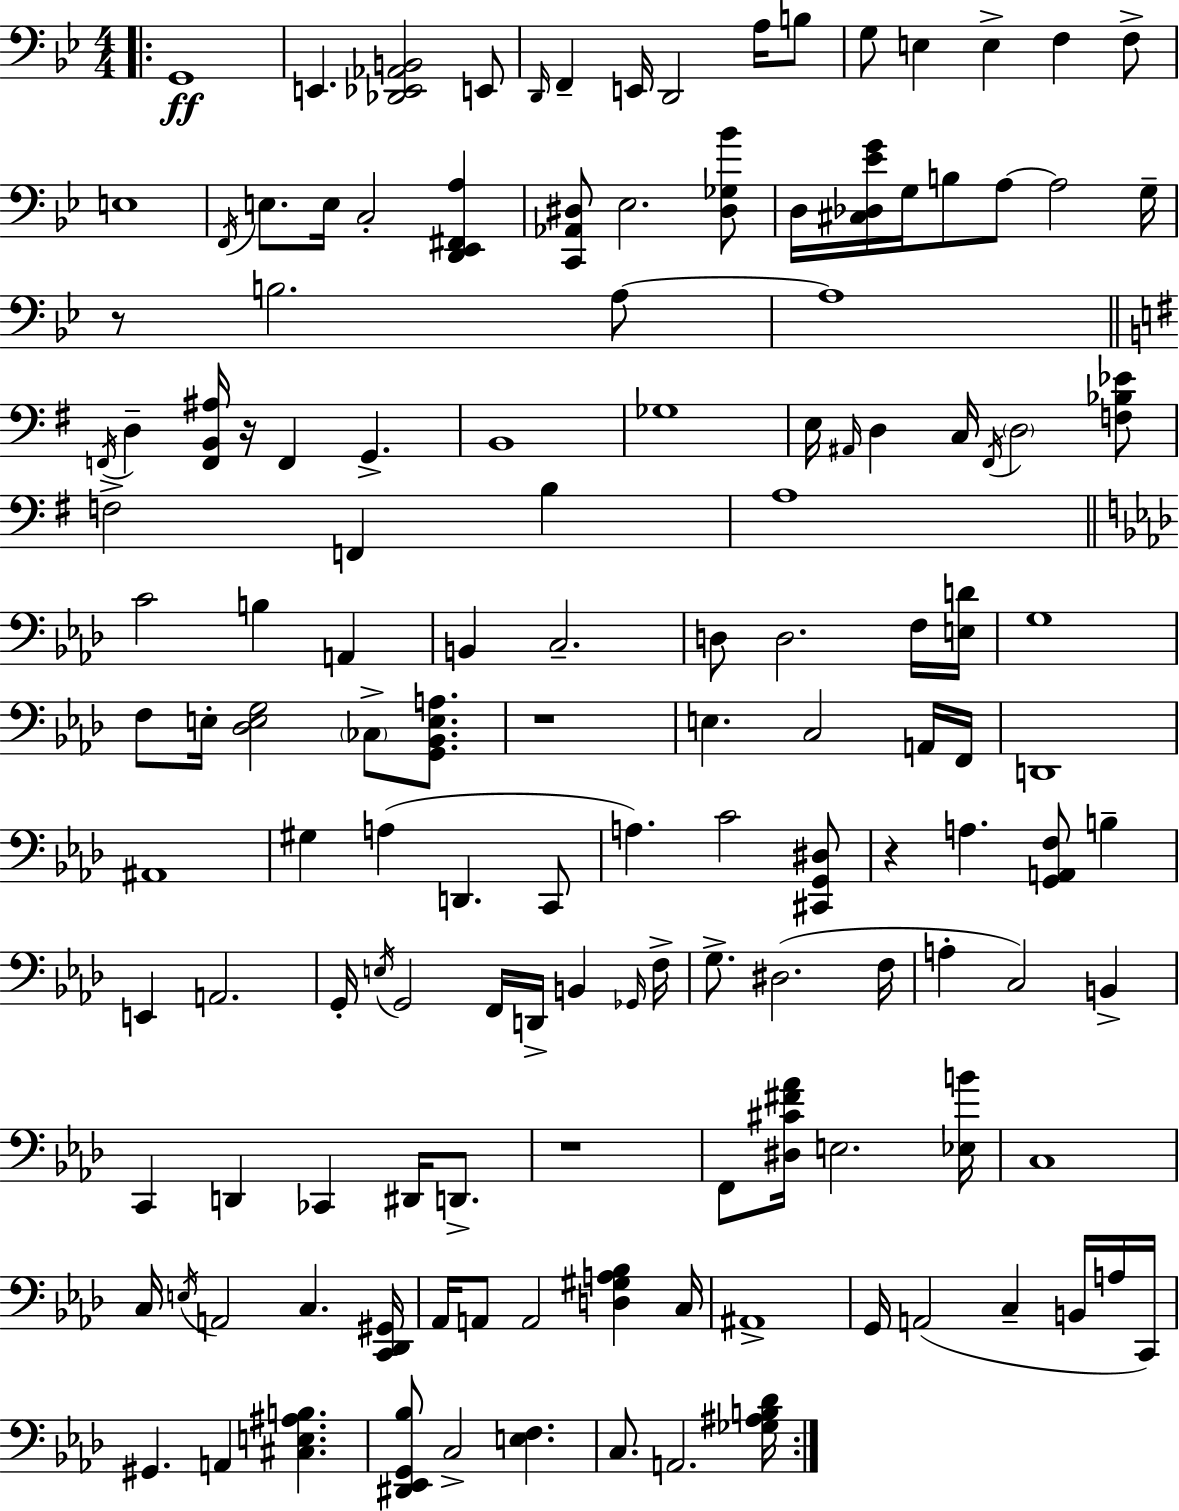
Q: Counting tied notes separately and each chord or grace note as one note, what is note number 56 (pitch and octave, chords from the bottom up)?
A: B2